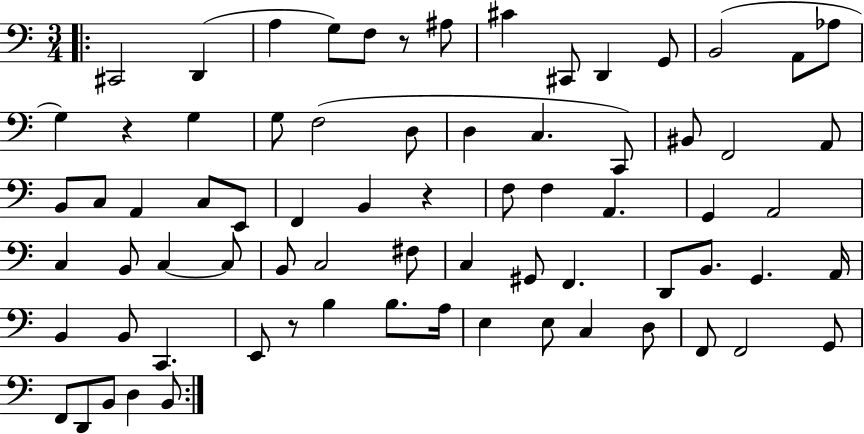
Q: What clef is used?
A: bass